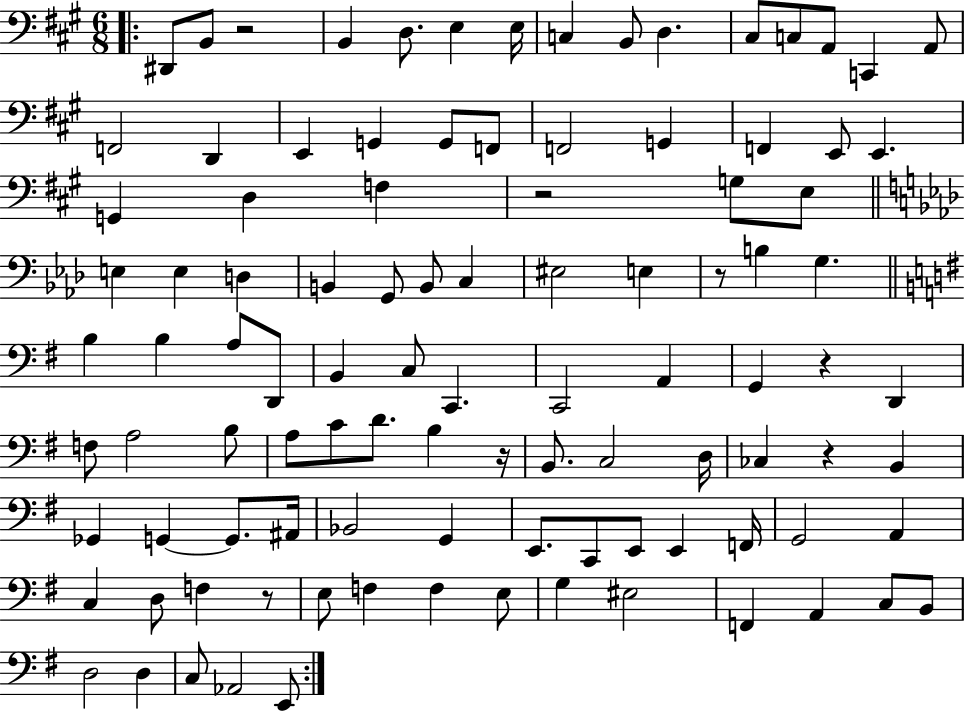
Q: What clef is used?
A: bass